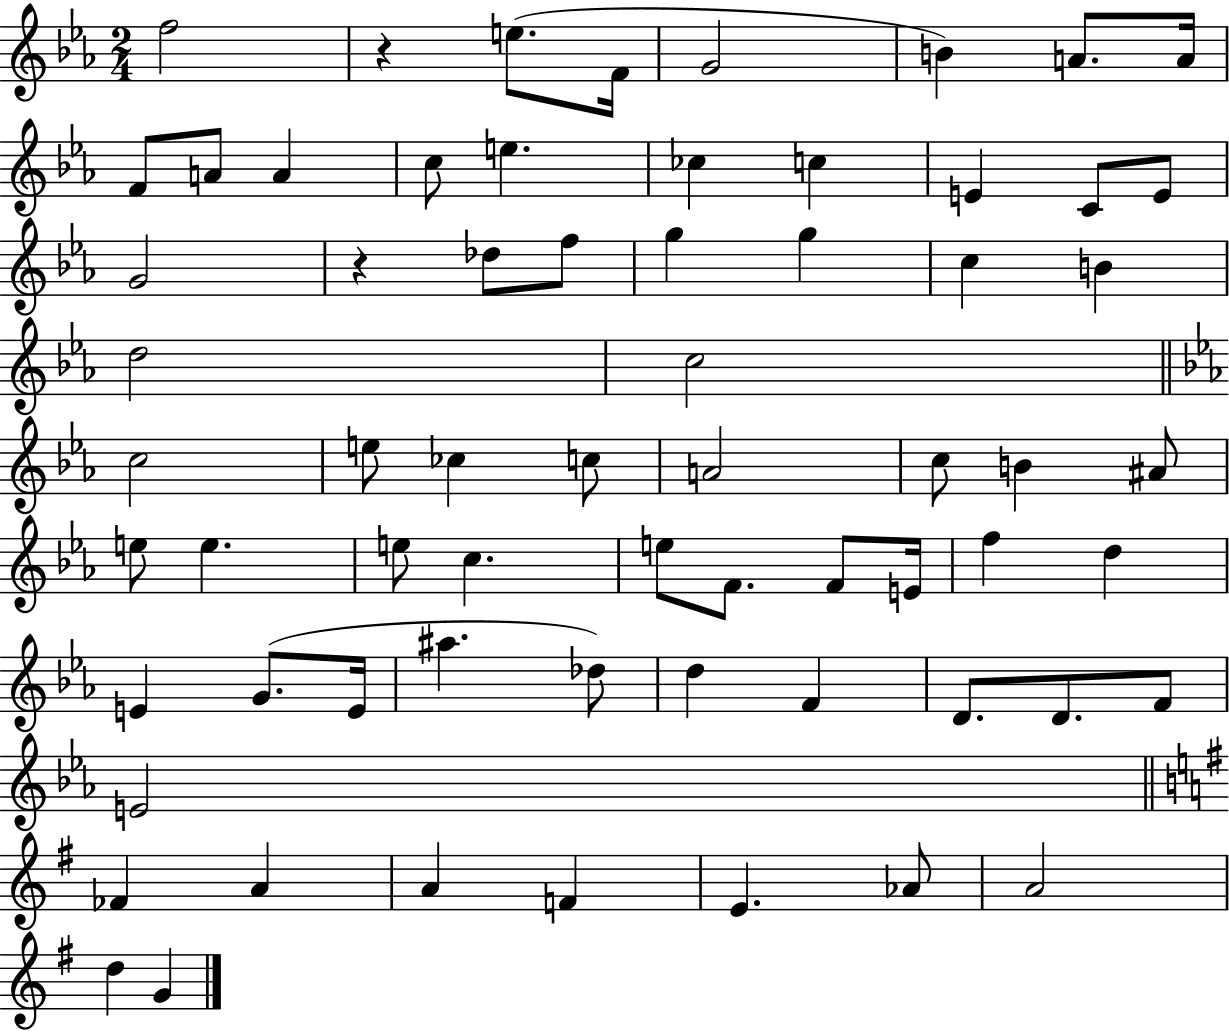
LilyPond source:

{
  \clef treble
  \numericTimeSignature
  \time 2/4
  \key ees \major
  f''2 | r4 e''8.( f'16 | g'2 | b'4) a'8. a'16 | \break f'8 a'8 a'4 | c''8 e''4. | ces''4 c''4 | e'4 c'8 e'8 | \break g'2 | r4 des''8 f''8 | g''4 g''4 | c''4 b'4 | \break d''2 | c''2 | \bar "||" \break \key ees \major c''2 | e''8 ces''4 c''8 | a'2 | c''8 b'4 ais'8 | \break e''8 e''4. | e''8 c''4. | e''8 f'8. f'8 e'16 | f''4 d''4 | \break e'4 g'8.( e'16 | ais''4. des''8) | d''4 f'4 | d'8. d'8. f'8 | \break e'2 | \bar "||" \break \key e \minor fes'4 a'4 | a'4 f'4 | e'4. aes'8 | a'2 | \break d''4 g'4 | \bar "|."
}